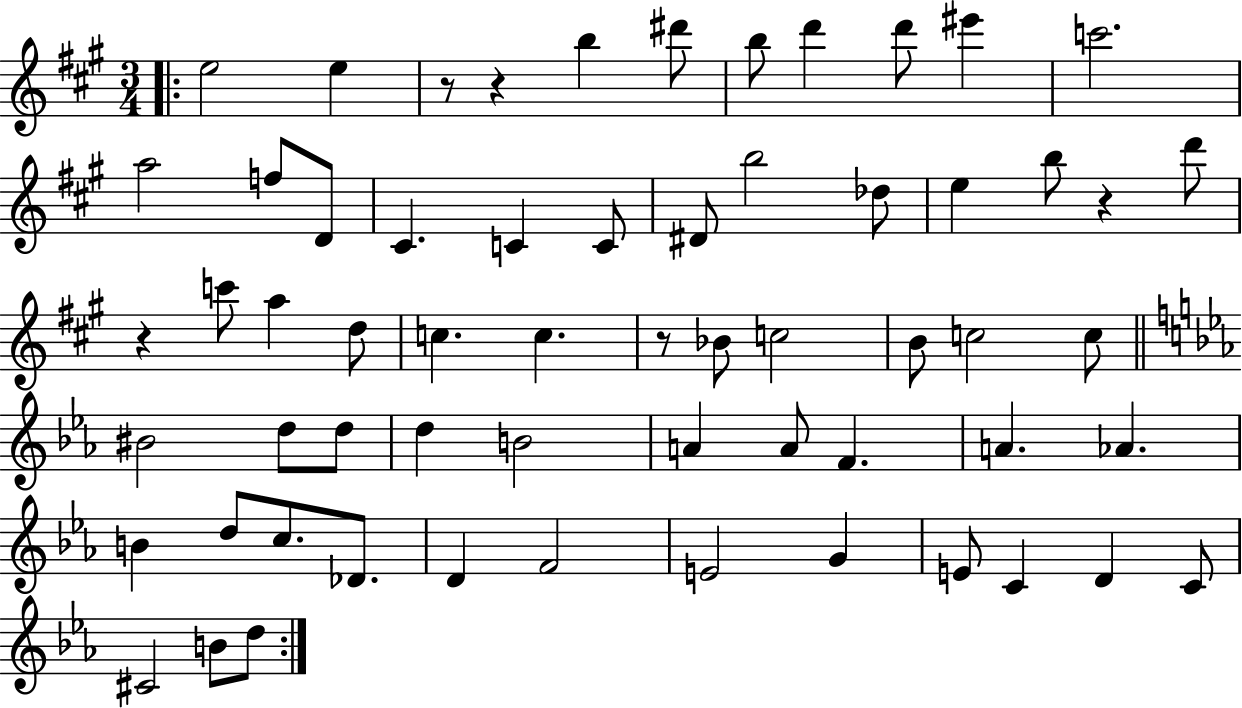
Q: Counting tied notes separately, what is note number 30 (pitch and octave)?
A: C5